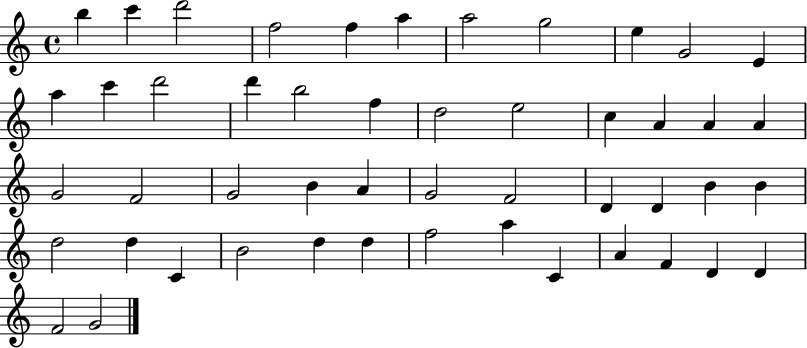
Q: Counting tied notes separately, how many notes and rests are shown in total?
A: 49